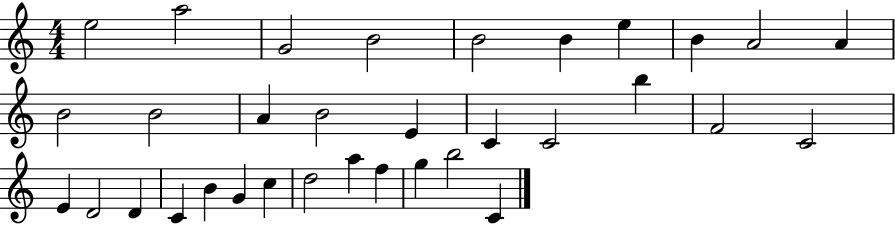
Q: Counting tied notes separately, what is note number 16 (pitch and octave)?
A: C4